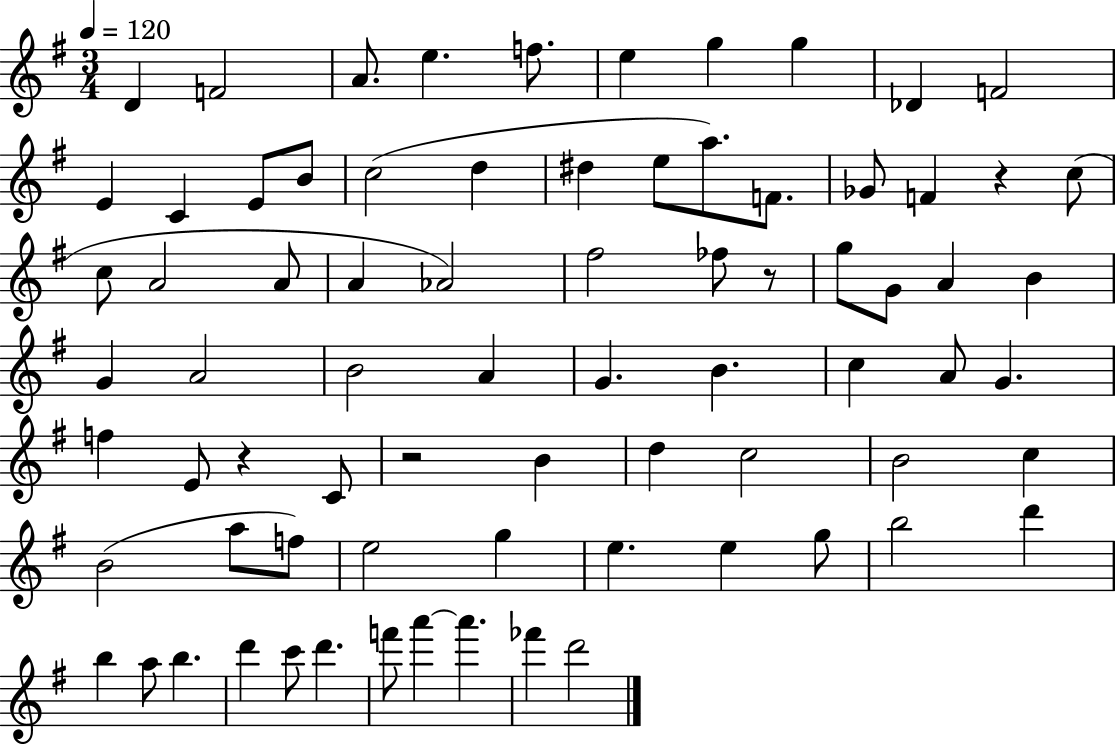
X:1
T:
M:3/4
L:1/8
Q:1/4=120
K:G
D2 =F4 | A3/2 e3 =f3/2 | e2 g2 g2 | _D2 =F4 |
E2 C2 E B | (c4 d2 | ^d2 e a3/2) =F3/2 | _G =F2 z2 (c |
c A4 A | A2 _A4) | f4 _f z | g G A2 B2 |
G2 A4 | B4 A2 | G3 B3 | c2 A G3 |
=f2 E z2 C | z4 B2 | d2 c4 | B4 c2 |
(B4 a =f) | e4 g2 | e3 e2 g | b4 d'2 |
b2 a b3 | d'2 c' d'3 | =f' a'2- a'3 | _f'2 d'4 |]